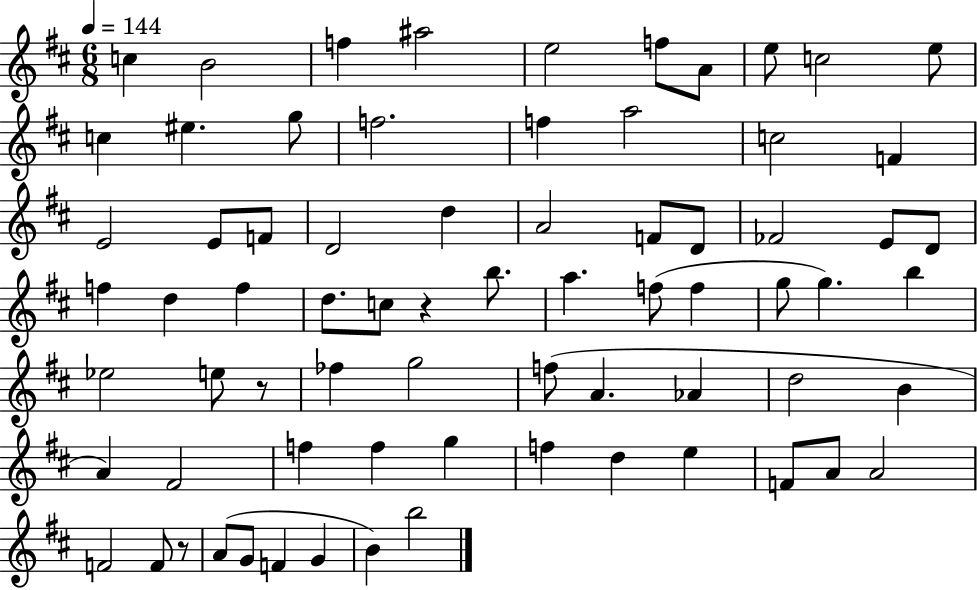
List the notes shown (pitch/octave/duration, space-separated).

C5/q B4/h F5/q A#5/h E5/h F5/e A4/e E5/e C5/h E5/e C5/q E#5/q. G5/e F5/h. F5/q A5/h C5/h F4/q E4/h E4/e F4/e D4/h D5/q A4/h F4/e D4/e Fb4/h E4/e D4/e F5/q D5/q F5/q D5/e. C5/e R/q B5/e. A5/q. F5/e F5/q G5/e G5/q. B5/q Eb5/h E5/e R/e Fb5/q G5/h F5/e A4/q. Ab4/q D5/h B4/q A4/q F#4/h F5/q F5/q G5/q F5/q D5/q E5/q F4/e A4/e A4/h F4/h F4/e R/e A4/e G4/e F4/q G4/q B4/q B5/h